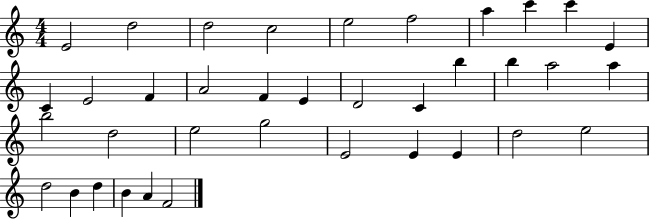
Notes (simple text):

E4/h D5/h D5/h C5/h E5/h F5/h A5/q C6/q C6/q E4/q C4/q E4/h F4/q A4/h F4/q E4/q D4/h C4/q B5/q B5/q A5/h A5/q B5/h D5/h E5/h G5/h E4/h E4/q E4/q D5/h E5/h D5/h B4/q D5/q B4/q A4/q F4/h